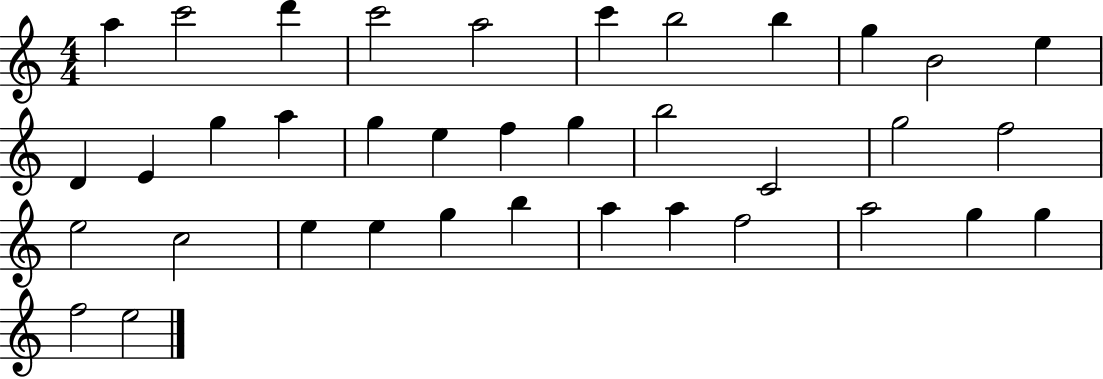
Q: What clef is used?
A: treble